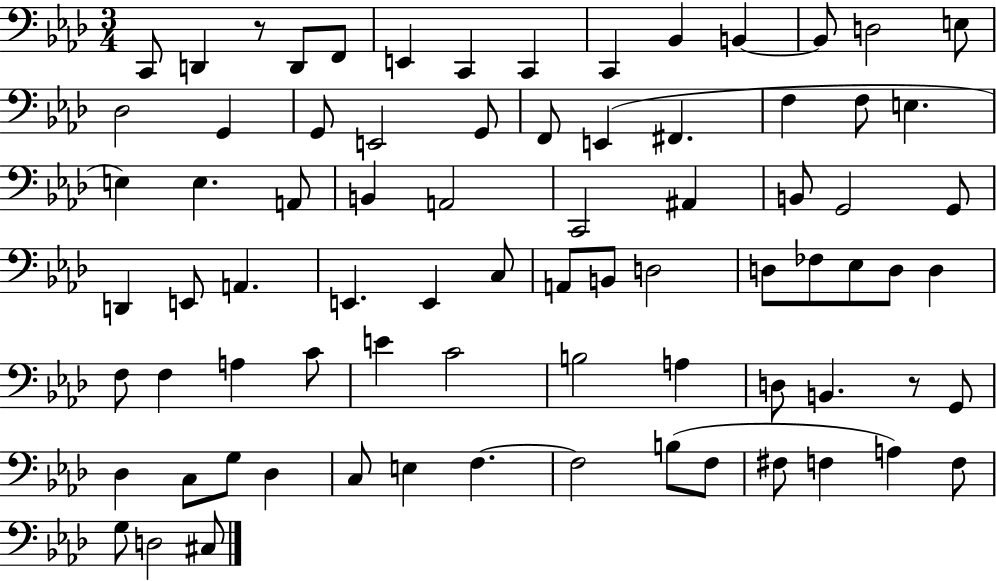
{
  \clef bass
  \numericTimeSignature
  \time 3/4
  \key aes \major
  c,8 d,4 r8 d,8 f,8 | e,4 c,4 c,4 | c,4 bes,4 b,4~ | b,8 d2 e8 | \break des2 g,4 | g,8 e,2 g,8 | f,8 e,4( fis,4. | f4 f8 e4. | \break e4) e4. a,8 | b,4 a,2 | c,2 ais,4 | b,8 g,2 g,8 | \break d,4 e,8 a,4. | e,4. e,4 c8 | a,8 b,8 d2 | d8 fes8 ees8 d8 d4 | \break f8 f4 a4 c'8 | e'4 c'2 | b2 a4 | d8 b,4. r8 g,8 | \break des4 c8 g8 des4 | c8 e4 f4.~ | f2 b8( f8 | fis8 f4 a4) f8 | \break g8 d2 cis8 | \bar "|."
}